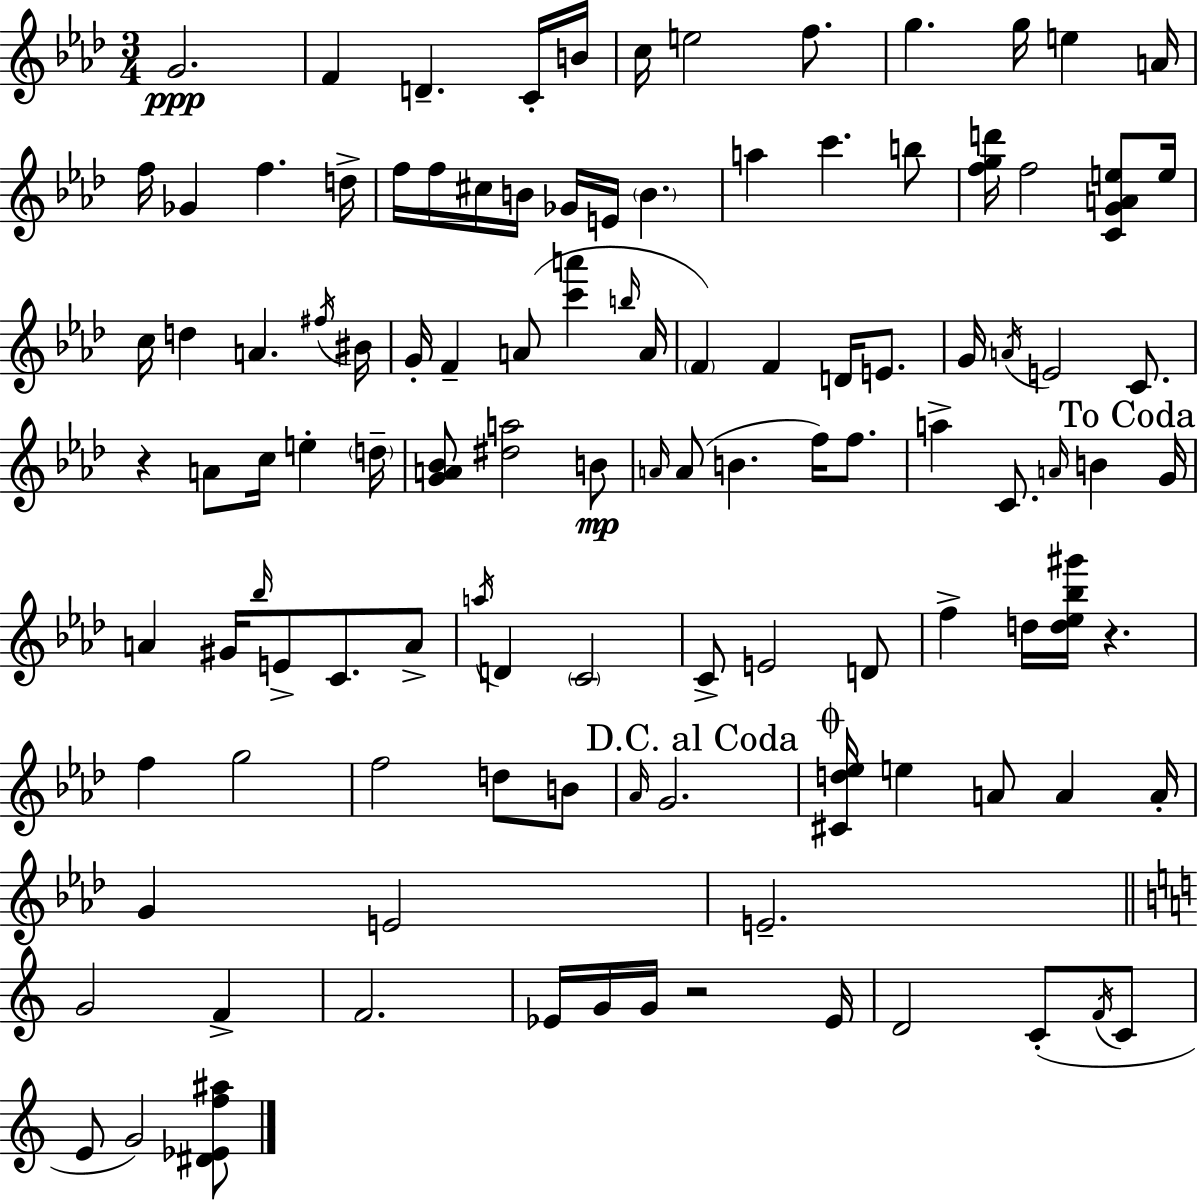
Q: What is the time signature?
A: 3/4